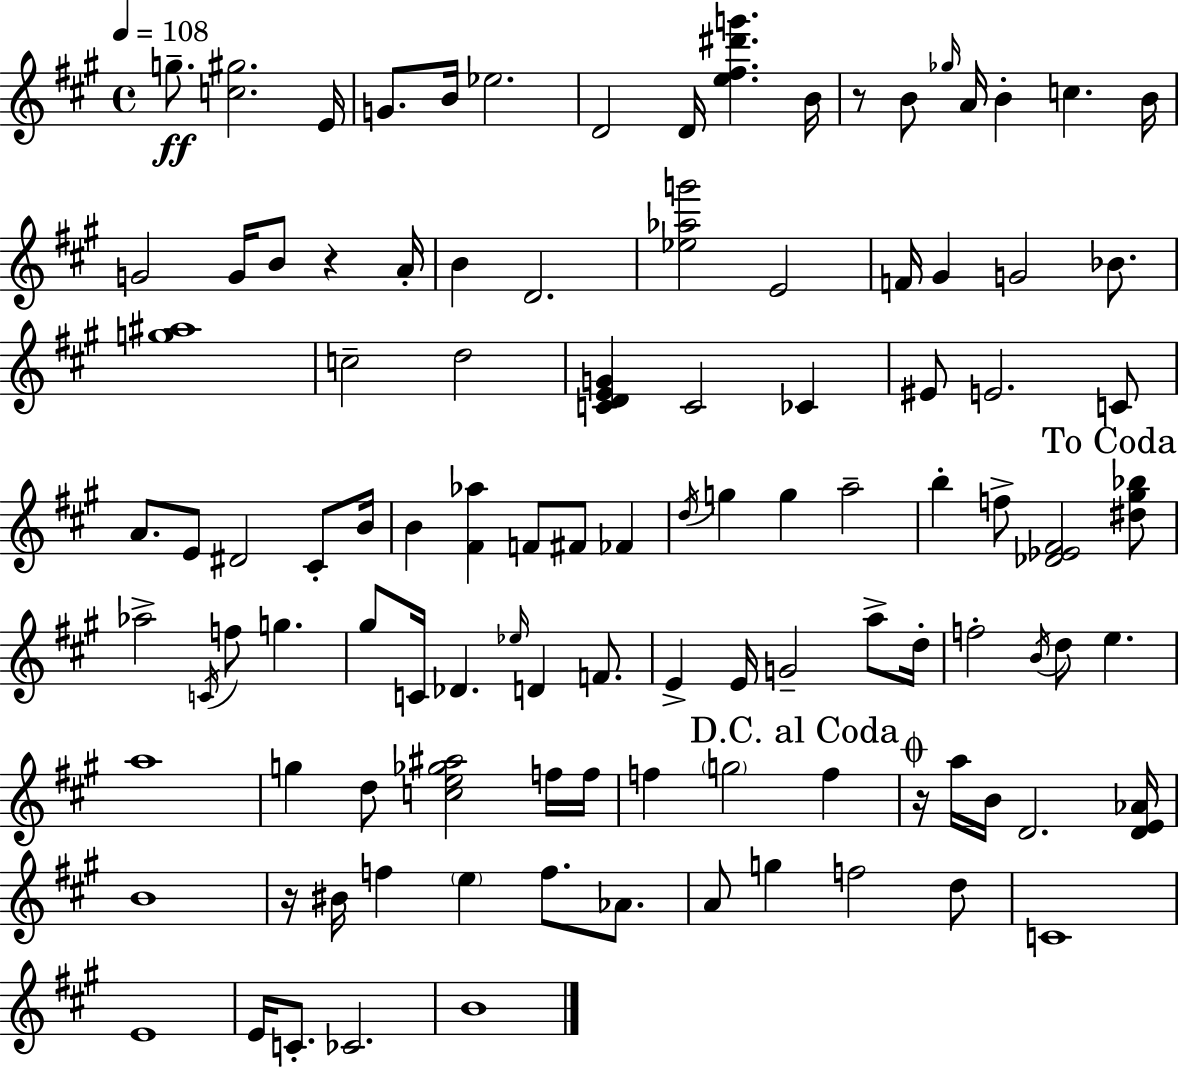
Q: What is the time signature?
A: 4/4